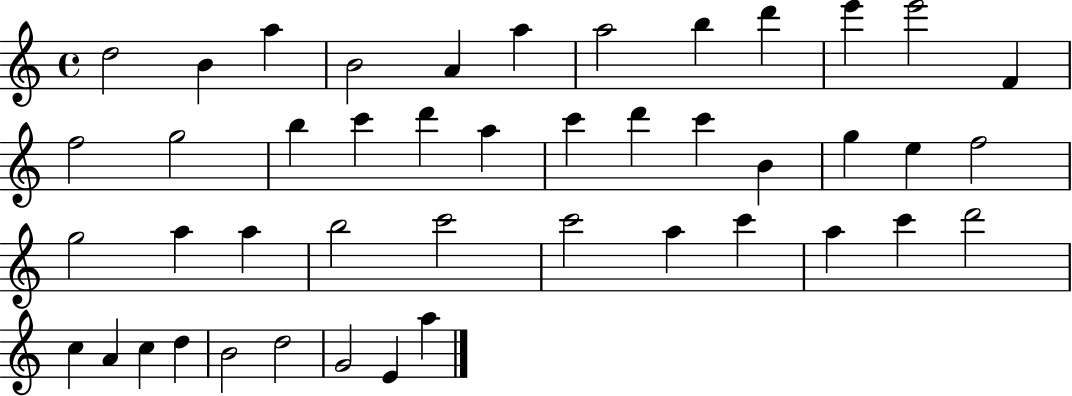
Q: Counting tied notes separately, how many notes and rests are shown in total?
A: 45